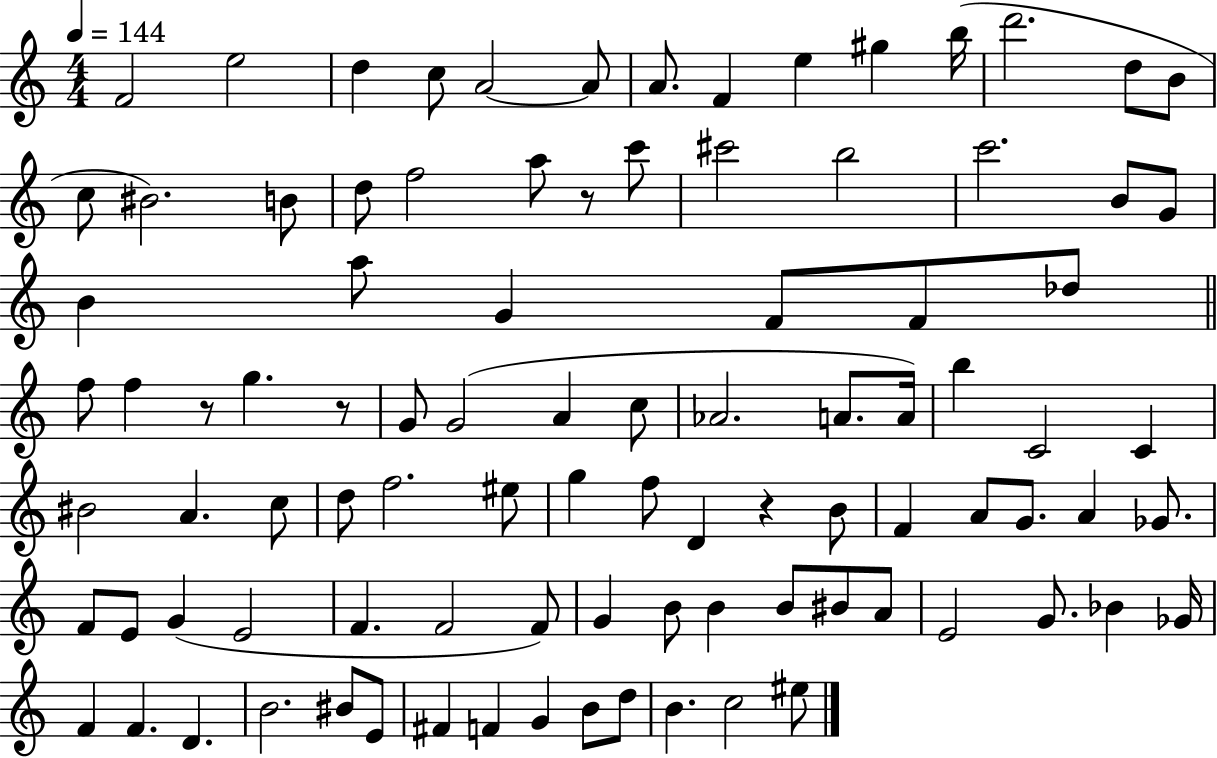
X:1
T:
M:4/4
L:1/8
Q:1/4=144
K:C
F4 e4 | d2 c A4- A | A3/2 F2 e2 ^g2 (b/2 | d'6 d B |
c ^B6) =B | d f4 a z c' | ^c'4 b4 | c'6 B G |
B2 a G2 F F _d ||
K:C
f f2 z g3 z | G (G4 A2 c | _A6 =A3/2 =A/2) | b2 C4 C2 |
^B4 A3 c | d f6 ^e | g2 f D2 z2 B | F2 A G3/2 A2 _G3/2 |
F E (G2 E4 | F3 F4 F) | G2 B B2 B ^B A | E4 G3/2 _B2 _G/2 |
F2 F3 D3 | B6 ^B E | ^F2 =F2 G2 B d | B3 c4 ^e |]